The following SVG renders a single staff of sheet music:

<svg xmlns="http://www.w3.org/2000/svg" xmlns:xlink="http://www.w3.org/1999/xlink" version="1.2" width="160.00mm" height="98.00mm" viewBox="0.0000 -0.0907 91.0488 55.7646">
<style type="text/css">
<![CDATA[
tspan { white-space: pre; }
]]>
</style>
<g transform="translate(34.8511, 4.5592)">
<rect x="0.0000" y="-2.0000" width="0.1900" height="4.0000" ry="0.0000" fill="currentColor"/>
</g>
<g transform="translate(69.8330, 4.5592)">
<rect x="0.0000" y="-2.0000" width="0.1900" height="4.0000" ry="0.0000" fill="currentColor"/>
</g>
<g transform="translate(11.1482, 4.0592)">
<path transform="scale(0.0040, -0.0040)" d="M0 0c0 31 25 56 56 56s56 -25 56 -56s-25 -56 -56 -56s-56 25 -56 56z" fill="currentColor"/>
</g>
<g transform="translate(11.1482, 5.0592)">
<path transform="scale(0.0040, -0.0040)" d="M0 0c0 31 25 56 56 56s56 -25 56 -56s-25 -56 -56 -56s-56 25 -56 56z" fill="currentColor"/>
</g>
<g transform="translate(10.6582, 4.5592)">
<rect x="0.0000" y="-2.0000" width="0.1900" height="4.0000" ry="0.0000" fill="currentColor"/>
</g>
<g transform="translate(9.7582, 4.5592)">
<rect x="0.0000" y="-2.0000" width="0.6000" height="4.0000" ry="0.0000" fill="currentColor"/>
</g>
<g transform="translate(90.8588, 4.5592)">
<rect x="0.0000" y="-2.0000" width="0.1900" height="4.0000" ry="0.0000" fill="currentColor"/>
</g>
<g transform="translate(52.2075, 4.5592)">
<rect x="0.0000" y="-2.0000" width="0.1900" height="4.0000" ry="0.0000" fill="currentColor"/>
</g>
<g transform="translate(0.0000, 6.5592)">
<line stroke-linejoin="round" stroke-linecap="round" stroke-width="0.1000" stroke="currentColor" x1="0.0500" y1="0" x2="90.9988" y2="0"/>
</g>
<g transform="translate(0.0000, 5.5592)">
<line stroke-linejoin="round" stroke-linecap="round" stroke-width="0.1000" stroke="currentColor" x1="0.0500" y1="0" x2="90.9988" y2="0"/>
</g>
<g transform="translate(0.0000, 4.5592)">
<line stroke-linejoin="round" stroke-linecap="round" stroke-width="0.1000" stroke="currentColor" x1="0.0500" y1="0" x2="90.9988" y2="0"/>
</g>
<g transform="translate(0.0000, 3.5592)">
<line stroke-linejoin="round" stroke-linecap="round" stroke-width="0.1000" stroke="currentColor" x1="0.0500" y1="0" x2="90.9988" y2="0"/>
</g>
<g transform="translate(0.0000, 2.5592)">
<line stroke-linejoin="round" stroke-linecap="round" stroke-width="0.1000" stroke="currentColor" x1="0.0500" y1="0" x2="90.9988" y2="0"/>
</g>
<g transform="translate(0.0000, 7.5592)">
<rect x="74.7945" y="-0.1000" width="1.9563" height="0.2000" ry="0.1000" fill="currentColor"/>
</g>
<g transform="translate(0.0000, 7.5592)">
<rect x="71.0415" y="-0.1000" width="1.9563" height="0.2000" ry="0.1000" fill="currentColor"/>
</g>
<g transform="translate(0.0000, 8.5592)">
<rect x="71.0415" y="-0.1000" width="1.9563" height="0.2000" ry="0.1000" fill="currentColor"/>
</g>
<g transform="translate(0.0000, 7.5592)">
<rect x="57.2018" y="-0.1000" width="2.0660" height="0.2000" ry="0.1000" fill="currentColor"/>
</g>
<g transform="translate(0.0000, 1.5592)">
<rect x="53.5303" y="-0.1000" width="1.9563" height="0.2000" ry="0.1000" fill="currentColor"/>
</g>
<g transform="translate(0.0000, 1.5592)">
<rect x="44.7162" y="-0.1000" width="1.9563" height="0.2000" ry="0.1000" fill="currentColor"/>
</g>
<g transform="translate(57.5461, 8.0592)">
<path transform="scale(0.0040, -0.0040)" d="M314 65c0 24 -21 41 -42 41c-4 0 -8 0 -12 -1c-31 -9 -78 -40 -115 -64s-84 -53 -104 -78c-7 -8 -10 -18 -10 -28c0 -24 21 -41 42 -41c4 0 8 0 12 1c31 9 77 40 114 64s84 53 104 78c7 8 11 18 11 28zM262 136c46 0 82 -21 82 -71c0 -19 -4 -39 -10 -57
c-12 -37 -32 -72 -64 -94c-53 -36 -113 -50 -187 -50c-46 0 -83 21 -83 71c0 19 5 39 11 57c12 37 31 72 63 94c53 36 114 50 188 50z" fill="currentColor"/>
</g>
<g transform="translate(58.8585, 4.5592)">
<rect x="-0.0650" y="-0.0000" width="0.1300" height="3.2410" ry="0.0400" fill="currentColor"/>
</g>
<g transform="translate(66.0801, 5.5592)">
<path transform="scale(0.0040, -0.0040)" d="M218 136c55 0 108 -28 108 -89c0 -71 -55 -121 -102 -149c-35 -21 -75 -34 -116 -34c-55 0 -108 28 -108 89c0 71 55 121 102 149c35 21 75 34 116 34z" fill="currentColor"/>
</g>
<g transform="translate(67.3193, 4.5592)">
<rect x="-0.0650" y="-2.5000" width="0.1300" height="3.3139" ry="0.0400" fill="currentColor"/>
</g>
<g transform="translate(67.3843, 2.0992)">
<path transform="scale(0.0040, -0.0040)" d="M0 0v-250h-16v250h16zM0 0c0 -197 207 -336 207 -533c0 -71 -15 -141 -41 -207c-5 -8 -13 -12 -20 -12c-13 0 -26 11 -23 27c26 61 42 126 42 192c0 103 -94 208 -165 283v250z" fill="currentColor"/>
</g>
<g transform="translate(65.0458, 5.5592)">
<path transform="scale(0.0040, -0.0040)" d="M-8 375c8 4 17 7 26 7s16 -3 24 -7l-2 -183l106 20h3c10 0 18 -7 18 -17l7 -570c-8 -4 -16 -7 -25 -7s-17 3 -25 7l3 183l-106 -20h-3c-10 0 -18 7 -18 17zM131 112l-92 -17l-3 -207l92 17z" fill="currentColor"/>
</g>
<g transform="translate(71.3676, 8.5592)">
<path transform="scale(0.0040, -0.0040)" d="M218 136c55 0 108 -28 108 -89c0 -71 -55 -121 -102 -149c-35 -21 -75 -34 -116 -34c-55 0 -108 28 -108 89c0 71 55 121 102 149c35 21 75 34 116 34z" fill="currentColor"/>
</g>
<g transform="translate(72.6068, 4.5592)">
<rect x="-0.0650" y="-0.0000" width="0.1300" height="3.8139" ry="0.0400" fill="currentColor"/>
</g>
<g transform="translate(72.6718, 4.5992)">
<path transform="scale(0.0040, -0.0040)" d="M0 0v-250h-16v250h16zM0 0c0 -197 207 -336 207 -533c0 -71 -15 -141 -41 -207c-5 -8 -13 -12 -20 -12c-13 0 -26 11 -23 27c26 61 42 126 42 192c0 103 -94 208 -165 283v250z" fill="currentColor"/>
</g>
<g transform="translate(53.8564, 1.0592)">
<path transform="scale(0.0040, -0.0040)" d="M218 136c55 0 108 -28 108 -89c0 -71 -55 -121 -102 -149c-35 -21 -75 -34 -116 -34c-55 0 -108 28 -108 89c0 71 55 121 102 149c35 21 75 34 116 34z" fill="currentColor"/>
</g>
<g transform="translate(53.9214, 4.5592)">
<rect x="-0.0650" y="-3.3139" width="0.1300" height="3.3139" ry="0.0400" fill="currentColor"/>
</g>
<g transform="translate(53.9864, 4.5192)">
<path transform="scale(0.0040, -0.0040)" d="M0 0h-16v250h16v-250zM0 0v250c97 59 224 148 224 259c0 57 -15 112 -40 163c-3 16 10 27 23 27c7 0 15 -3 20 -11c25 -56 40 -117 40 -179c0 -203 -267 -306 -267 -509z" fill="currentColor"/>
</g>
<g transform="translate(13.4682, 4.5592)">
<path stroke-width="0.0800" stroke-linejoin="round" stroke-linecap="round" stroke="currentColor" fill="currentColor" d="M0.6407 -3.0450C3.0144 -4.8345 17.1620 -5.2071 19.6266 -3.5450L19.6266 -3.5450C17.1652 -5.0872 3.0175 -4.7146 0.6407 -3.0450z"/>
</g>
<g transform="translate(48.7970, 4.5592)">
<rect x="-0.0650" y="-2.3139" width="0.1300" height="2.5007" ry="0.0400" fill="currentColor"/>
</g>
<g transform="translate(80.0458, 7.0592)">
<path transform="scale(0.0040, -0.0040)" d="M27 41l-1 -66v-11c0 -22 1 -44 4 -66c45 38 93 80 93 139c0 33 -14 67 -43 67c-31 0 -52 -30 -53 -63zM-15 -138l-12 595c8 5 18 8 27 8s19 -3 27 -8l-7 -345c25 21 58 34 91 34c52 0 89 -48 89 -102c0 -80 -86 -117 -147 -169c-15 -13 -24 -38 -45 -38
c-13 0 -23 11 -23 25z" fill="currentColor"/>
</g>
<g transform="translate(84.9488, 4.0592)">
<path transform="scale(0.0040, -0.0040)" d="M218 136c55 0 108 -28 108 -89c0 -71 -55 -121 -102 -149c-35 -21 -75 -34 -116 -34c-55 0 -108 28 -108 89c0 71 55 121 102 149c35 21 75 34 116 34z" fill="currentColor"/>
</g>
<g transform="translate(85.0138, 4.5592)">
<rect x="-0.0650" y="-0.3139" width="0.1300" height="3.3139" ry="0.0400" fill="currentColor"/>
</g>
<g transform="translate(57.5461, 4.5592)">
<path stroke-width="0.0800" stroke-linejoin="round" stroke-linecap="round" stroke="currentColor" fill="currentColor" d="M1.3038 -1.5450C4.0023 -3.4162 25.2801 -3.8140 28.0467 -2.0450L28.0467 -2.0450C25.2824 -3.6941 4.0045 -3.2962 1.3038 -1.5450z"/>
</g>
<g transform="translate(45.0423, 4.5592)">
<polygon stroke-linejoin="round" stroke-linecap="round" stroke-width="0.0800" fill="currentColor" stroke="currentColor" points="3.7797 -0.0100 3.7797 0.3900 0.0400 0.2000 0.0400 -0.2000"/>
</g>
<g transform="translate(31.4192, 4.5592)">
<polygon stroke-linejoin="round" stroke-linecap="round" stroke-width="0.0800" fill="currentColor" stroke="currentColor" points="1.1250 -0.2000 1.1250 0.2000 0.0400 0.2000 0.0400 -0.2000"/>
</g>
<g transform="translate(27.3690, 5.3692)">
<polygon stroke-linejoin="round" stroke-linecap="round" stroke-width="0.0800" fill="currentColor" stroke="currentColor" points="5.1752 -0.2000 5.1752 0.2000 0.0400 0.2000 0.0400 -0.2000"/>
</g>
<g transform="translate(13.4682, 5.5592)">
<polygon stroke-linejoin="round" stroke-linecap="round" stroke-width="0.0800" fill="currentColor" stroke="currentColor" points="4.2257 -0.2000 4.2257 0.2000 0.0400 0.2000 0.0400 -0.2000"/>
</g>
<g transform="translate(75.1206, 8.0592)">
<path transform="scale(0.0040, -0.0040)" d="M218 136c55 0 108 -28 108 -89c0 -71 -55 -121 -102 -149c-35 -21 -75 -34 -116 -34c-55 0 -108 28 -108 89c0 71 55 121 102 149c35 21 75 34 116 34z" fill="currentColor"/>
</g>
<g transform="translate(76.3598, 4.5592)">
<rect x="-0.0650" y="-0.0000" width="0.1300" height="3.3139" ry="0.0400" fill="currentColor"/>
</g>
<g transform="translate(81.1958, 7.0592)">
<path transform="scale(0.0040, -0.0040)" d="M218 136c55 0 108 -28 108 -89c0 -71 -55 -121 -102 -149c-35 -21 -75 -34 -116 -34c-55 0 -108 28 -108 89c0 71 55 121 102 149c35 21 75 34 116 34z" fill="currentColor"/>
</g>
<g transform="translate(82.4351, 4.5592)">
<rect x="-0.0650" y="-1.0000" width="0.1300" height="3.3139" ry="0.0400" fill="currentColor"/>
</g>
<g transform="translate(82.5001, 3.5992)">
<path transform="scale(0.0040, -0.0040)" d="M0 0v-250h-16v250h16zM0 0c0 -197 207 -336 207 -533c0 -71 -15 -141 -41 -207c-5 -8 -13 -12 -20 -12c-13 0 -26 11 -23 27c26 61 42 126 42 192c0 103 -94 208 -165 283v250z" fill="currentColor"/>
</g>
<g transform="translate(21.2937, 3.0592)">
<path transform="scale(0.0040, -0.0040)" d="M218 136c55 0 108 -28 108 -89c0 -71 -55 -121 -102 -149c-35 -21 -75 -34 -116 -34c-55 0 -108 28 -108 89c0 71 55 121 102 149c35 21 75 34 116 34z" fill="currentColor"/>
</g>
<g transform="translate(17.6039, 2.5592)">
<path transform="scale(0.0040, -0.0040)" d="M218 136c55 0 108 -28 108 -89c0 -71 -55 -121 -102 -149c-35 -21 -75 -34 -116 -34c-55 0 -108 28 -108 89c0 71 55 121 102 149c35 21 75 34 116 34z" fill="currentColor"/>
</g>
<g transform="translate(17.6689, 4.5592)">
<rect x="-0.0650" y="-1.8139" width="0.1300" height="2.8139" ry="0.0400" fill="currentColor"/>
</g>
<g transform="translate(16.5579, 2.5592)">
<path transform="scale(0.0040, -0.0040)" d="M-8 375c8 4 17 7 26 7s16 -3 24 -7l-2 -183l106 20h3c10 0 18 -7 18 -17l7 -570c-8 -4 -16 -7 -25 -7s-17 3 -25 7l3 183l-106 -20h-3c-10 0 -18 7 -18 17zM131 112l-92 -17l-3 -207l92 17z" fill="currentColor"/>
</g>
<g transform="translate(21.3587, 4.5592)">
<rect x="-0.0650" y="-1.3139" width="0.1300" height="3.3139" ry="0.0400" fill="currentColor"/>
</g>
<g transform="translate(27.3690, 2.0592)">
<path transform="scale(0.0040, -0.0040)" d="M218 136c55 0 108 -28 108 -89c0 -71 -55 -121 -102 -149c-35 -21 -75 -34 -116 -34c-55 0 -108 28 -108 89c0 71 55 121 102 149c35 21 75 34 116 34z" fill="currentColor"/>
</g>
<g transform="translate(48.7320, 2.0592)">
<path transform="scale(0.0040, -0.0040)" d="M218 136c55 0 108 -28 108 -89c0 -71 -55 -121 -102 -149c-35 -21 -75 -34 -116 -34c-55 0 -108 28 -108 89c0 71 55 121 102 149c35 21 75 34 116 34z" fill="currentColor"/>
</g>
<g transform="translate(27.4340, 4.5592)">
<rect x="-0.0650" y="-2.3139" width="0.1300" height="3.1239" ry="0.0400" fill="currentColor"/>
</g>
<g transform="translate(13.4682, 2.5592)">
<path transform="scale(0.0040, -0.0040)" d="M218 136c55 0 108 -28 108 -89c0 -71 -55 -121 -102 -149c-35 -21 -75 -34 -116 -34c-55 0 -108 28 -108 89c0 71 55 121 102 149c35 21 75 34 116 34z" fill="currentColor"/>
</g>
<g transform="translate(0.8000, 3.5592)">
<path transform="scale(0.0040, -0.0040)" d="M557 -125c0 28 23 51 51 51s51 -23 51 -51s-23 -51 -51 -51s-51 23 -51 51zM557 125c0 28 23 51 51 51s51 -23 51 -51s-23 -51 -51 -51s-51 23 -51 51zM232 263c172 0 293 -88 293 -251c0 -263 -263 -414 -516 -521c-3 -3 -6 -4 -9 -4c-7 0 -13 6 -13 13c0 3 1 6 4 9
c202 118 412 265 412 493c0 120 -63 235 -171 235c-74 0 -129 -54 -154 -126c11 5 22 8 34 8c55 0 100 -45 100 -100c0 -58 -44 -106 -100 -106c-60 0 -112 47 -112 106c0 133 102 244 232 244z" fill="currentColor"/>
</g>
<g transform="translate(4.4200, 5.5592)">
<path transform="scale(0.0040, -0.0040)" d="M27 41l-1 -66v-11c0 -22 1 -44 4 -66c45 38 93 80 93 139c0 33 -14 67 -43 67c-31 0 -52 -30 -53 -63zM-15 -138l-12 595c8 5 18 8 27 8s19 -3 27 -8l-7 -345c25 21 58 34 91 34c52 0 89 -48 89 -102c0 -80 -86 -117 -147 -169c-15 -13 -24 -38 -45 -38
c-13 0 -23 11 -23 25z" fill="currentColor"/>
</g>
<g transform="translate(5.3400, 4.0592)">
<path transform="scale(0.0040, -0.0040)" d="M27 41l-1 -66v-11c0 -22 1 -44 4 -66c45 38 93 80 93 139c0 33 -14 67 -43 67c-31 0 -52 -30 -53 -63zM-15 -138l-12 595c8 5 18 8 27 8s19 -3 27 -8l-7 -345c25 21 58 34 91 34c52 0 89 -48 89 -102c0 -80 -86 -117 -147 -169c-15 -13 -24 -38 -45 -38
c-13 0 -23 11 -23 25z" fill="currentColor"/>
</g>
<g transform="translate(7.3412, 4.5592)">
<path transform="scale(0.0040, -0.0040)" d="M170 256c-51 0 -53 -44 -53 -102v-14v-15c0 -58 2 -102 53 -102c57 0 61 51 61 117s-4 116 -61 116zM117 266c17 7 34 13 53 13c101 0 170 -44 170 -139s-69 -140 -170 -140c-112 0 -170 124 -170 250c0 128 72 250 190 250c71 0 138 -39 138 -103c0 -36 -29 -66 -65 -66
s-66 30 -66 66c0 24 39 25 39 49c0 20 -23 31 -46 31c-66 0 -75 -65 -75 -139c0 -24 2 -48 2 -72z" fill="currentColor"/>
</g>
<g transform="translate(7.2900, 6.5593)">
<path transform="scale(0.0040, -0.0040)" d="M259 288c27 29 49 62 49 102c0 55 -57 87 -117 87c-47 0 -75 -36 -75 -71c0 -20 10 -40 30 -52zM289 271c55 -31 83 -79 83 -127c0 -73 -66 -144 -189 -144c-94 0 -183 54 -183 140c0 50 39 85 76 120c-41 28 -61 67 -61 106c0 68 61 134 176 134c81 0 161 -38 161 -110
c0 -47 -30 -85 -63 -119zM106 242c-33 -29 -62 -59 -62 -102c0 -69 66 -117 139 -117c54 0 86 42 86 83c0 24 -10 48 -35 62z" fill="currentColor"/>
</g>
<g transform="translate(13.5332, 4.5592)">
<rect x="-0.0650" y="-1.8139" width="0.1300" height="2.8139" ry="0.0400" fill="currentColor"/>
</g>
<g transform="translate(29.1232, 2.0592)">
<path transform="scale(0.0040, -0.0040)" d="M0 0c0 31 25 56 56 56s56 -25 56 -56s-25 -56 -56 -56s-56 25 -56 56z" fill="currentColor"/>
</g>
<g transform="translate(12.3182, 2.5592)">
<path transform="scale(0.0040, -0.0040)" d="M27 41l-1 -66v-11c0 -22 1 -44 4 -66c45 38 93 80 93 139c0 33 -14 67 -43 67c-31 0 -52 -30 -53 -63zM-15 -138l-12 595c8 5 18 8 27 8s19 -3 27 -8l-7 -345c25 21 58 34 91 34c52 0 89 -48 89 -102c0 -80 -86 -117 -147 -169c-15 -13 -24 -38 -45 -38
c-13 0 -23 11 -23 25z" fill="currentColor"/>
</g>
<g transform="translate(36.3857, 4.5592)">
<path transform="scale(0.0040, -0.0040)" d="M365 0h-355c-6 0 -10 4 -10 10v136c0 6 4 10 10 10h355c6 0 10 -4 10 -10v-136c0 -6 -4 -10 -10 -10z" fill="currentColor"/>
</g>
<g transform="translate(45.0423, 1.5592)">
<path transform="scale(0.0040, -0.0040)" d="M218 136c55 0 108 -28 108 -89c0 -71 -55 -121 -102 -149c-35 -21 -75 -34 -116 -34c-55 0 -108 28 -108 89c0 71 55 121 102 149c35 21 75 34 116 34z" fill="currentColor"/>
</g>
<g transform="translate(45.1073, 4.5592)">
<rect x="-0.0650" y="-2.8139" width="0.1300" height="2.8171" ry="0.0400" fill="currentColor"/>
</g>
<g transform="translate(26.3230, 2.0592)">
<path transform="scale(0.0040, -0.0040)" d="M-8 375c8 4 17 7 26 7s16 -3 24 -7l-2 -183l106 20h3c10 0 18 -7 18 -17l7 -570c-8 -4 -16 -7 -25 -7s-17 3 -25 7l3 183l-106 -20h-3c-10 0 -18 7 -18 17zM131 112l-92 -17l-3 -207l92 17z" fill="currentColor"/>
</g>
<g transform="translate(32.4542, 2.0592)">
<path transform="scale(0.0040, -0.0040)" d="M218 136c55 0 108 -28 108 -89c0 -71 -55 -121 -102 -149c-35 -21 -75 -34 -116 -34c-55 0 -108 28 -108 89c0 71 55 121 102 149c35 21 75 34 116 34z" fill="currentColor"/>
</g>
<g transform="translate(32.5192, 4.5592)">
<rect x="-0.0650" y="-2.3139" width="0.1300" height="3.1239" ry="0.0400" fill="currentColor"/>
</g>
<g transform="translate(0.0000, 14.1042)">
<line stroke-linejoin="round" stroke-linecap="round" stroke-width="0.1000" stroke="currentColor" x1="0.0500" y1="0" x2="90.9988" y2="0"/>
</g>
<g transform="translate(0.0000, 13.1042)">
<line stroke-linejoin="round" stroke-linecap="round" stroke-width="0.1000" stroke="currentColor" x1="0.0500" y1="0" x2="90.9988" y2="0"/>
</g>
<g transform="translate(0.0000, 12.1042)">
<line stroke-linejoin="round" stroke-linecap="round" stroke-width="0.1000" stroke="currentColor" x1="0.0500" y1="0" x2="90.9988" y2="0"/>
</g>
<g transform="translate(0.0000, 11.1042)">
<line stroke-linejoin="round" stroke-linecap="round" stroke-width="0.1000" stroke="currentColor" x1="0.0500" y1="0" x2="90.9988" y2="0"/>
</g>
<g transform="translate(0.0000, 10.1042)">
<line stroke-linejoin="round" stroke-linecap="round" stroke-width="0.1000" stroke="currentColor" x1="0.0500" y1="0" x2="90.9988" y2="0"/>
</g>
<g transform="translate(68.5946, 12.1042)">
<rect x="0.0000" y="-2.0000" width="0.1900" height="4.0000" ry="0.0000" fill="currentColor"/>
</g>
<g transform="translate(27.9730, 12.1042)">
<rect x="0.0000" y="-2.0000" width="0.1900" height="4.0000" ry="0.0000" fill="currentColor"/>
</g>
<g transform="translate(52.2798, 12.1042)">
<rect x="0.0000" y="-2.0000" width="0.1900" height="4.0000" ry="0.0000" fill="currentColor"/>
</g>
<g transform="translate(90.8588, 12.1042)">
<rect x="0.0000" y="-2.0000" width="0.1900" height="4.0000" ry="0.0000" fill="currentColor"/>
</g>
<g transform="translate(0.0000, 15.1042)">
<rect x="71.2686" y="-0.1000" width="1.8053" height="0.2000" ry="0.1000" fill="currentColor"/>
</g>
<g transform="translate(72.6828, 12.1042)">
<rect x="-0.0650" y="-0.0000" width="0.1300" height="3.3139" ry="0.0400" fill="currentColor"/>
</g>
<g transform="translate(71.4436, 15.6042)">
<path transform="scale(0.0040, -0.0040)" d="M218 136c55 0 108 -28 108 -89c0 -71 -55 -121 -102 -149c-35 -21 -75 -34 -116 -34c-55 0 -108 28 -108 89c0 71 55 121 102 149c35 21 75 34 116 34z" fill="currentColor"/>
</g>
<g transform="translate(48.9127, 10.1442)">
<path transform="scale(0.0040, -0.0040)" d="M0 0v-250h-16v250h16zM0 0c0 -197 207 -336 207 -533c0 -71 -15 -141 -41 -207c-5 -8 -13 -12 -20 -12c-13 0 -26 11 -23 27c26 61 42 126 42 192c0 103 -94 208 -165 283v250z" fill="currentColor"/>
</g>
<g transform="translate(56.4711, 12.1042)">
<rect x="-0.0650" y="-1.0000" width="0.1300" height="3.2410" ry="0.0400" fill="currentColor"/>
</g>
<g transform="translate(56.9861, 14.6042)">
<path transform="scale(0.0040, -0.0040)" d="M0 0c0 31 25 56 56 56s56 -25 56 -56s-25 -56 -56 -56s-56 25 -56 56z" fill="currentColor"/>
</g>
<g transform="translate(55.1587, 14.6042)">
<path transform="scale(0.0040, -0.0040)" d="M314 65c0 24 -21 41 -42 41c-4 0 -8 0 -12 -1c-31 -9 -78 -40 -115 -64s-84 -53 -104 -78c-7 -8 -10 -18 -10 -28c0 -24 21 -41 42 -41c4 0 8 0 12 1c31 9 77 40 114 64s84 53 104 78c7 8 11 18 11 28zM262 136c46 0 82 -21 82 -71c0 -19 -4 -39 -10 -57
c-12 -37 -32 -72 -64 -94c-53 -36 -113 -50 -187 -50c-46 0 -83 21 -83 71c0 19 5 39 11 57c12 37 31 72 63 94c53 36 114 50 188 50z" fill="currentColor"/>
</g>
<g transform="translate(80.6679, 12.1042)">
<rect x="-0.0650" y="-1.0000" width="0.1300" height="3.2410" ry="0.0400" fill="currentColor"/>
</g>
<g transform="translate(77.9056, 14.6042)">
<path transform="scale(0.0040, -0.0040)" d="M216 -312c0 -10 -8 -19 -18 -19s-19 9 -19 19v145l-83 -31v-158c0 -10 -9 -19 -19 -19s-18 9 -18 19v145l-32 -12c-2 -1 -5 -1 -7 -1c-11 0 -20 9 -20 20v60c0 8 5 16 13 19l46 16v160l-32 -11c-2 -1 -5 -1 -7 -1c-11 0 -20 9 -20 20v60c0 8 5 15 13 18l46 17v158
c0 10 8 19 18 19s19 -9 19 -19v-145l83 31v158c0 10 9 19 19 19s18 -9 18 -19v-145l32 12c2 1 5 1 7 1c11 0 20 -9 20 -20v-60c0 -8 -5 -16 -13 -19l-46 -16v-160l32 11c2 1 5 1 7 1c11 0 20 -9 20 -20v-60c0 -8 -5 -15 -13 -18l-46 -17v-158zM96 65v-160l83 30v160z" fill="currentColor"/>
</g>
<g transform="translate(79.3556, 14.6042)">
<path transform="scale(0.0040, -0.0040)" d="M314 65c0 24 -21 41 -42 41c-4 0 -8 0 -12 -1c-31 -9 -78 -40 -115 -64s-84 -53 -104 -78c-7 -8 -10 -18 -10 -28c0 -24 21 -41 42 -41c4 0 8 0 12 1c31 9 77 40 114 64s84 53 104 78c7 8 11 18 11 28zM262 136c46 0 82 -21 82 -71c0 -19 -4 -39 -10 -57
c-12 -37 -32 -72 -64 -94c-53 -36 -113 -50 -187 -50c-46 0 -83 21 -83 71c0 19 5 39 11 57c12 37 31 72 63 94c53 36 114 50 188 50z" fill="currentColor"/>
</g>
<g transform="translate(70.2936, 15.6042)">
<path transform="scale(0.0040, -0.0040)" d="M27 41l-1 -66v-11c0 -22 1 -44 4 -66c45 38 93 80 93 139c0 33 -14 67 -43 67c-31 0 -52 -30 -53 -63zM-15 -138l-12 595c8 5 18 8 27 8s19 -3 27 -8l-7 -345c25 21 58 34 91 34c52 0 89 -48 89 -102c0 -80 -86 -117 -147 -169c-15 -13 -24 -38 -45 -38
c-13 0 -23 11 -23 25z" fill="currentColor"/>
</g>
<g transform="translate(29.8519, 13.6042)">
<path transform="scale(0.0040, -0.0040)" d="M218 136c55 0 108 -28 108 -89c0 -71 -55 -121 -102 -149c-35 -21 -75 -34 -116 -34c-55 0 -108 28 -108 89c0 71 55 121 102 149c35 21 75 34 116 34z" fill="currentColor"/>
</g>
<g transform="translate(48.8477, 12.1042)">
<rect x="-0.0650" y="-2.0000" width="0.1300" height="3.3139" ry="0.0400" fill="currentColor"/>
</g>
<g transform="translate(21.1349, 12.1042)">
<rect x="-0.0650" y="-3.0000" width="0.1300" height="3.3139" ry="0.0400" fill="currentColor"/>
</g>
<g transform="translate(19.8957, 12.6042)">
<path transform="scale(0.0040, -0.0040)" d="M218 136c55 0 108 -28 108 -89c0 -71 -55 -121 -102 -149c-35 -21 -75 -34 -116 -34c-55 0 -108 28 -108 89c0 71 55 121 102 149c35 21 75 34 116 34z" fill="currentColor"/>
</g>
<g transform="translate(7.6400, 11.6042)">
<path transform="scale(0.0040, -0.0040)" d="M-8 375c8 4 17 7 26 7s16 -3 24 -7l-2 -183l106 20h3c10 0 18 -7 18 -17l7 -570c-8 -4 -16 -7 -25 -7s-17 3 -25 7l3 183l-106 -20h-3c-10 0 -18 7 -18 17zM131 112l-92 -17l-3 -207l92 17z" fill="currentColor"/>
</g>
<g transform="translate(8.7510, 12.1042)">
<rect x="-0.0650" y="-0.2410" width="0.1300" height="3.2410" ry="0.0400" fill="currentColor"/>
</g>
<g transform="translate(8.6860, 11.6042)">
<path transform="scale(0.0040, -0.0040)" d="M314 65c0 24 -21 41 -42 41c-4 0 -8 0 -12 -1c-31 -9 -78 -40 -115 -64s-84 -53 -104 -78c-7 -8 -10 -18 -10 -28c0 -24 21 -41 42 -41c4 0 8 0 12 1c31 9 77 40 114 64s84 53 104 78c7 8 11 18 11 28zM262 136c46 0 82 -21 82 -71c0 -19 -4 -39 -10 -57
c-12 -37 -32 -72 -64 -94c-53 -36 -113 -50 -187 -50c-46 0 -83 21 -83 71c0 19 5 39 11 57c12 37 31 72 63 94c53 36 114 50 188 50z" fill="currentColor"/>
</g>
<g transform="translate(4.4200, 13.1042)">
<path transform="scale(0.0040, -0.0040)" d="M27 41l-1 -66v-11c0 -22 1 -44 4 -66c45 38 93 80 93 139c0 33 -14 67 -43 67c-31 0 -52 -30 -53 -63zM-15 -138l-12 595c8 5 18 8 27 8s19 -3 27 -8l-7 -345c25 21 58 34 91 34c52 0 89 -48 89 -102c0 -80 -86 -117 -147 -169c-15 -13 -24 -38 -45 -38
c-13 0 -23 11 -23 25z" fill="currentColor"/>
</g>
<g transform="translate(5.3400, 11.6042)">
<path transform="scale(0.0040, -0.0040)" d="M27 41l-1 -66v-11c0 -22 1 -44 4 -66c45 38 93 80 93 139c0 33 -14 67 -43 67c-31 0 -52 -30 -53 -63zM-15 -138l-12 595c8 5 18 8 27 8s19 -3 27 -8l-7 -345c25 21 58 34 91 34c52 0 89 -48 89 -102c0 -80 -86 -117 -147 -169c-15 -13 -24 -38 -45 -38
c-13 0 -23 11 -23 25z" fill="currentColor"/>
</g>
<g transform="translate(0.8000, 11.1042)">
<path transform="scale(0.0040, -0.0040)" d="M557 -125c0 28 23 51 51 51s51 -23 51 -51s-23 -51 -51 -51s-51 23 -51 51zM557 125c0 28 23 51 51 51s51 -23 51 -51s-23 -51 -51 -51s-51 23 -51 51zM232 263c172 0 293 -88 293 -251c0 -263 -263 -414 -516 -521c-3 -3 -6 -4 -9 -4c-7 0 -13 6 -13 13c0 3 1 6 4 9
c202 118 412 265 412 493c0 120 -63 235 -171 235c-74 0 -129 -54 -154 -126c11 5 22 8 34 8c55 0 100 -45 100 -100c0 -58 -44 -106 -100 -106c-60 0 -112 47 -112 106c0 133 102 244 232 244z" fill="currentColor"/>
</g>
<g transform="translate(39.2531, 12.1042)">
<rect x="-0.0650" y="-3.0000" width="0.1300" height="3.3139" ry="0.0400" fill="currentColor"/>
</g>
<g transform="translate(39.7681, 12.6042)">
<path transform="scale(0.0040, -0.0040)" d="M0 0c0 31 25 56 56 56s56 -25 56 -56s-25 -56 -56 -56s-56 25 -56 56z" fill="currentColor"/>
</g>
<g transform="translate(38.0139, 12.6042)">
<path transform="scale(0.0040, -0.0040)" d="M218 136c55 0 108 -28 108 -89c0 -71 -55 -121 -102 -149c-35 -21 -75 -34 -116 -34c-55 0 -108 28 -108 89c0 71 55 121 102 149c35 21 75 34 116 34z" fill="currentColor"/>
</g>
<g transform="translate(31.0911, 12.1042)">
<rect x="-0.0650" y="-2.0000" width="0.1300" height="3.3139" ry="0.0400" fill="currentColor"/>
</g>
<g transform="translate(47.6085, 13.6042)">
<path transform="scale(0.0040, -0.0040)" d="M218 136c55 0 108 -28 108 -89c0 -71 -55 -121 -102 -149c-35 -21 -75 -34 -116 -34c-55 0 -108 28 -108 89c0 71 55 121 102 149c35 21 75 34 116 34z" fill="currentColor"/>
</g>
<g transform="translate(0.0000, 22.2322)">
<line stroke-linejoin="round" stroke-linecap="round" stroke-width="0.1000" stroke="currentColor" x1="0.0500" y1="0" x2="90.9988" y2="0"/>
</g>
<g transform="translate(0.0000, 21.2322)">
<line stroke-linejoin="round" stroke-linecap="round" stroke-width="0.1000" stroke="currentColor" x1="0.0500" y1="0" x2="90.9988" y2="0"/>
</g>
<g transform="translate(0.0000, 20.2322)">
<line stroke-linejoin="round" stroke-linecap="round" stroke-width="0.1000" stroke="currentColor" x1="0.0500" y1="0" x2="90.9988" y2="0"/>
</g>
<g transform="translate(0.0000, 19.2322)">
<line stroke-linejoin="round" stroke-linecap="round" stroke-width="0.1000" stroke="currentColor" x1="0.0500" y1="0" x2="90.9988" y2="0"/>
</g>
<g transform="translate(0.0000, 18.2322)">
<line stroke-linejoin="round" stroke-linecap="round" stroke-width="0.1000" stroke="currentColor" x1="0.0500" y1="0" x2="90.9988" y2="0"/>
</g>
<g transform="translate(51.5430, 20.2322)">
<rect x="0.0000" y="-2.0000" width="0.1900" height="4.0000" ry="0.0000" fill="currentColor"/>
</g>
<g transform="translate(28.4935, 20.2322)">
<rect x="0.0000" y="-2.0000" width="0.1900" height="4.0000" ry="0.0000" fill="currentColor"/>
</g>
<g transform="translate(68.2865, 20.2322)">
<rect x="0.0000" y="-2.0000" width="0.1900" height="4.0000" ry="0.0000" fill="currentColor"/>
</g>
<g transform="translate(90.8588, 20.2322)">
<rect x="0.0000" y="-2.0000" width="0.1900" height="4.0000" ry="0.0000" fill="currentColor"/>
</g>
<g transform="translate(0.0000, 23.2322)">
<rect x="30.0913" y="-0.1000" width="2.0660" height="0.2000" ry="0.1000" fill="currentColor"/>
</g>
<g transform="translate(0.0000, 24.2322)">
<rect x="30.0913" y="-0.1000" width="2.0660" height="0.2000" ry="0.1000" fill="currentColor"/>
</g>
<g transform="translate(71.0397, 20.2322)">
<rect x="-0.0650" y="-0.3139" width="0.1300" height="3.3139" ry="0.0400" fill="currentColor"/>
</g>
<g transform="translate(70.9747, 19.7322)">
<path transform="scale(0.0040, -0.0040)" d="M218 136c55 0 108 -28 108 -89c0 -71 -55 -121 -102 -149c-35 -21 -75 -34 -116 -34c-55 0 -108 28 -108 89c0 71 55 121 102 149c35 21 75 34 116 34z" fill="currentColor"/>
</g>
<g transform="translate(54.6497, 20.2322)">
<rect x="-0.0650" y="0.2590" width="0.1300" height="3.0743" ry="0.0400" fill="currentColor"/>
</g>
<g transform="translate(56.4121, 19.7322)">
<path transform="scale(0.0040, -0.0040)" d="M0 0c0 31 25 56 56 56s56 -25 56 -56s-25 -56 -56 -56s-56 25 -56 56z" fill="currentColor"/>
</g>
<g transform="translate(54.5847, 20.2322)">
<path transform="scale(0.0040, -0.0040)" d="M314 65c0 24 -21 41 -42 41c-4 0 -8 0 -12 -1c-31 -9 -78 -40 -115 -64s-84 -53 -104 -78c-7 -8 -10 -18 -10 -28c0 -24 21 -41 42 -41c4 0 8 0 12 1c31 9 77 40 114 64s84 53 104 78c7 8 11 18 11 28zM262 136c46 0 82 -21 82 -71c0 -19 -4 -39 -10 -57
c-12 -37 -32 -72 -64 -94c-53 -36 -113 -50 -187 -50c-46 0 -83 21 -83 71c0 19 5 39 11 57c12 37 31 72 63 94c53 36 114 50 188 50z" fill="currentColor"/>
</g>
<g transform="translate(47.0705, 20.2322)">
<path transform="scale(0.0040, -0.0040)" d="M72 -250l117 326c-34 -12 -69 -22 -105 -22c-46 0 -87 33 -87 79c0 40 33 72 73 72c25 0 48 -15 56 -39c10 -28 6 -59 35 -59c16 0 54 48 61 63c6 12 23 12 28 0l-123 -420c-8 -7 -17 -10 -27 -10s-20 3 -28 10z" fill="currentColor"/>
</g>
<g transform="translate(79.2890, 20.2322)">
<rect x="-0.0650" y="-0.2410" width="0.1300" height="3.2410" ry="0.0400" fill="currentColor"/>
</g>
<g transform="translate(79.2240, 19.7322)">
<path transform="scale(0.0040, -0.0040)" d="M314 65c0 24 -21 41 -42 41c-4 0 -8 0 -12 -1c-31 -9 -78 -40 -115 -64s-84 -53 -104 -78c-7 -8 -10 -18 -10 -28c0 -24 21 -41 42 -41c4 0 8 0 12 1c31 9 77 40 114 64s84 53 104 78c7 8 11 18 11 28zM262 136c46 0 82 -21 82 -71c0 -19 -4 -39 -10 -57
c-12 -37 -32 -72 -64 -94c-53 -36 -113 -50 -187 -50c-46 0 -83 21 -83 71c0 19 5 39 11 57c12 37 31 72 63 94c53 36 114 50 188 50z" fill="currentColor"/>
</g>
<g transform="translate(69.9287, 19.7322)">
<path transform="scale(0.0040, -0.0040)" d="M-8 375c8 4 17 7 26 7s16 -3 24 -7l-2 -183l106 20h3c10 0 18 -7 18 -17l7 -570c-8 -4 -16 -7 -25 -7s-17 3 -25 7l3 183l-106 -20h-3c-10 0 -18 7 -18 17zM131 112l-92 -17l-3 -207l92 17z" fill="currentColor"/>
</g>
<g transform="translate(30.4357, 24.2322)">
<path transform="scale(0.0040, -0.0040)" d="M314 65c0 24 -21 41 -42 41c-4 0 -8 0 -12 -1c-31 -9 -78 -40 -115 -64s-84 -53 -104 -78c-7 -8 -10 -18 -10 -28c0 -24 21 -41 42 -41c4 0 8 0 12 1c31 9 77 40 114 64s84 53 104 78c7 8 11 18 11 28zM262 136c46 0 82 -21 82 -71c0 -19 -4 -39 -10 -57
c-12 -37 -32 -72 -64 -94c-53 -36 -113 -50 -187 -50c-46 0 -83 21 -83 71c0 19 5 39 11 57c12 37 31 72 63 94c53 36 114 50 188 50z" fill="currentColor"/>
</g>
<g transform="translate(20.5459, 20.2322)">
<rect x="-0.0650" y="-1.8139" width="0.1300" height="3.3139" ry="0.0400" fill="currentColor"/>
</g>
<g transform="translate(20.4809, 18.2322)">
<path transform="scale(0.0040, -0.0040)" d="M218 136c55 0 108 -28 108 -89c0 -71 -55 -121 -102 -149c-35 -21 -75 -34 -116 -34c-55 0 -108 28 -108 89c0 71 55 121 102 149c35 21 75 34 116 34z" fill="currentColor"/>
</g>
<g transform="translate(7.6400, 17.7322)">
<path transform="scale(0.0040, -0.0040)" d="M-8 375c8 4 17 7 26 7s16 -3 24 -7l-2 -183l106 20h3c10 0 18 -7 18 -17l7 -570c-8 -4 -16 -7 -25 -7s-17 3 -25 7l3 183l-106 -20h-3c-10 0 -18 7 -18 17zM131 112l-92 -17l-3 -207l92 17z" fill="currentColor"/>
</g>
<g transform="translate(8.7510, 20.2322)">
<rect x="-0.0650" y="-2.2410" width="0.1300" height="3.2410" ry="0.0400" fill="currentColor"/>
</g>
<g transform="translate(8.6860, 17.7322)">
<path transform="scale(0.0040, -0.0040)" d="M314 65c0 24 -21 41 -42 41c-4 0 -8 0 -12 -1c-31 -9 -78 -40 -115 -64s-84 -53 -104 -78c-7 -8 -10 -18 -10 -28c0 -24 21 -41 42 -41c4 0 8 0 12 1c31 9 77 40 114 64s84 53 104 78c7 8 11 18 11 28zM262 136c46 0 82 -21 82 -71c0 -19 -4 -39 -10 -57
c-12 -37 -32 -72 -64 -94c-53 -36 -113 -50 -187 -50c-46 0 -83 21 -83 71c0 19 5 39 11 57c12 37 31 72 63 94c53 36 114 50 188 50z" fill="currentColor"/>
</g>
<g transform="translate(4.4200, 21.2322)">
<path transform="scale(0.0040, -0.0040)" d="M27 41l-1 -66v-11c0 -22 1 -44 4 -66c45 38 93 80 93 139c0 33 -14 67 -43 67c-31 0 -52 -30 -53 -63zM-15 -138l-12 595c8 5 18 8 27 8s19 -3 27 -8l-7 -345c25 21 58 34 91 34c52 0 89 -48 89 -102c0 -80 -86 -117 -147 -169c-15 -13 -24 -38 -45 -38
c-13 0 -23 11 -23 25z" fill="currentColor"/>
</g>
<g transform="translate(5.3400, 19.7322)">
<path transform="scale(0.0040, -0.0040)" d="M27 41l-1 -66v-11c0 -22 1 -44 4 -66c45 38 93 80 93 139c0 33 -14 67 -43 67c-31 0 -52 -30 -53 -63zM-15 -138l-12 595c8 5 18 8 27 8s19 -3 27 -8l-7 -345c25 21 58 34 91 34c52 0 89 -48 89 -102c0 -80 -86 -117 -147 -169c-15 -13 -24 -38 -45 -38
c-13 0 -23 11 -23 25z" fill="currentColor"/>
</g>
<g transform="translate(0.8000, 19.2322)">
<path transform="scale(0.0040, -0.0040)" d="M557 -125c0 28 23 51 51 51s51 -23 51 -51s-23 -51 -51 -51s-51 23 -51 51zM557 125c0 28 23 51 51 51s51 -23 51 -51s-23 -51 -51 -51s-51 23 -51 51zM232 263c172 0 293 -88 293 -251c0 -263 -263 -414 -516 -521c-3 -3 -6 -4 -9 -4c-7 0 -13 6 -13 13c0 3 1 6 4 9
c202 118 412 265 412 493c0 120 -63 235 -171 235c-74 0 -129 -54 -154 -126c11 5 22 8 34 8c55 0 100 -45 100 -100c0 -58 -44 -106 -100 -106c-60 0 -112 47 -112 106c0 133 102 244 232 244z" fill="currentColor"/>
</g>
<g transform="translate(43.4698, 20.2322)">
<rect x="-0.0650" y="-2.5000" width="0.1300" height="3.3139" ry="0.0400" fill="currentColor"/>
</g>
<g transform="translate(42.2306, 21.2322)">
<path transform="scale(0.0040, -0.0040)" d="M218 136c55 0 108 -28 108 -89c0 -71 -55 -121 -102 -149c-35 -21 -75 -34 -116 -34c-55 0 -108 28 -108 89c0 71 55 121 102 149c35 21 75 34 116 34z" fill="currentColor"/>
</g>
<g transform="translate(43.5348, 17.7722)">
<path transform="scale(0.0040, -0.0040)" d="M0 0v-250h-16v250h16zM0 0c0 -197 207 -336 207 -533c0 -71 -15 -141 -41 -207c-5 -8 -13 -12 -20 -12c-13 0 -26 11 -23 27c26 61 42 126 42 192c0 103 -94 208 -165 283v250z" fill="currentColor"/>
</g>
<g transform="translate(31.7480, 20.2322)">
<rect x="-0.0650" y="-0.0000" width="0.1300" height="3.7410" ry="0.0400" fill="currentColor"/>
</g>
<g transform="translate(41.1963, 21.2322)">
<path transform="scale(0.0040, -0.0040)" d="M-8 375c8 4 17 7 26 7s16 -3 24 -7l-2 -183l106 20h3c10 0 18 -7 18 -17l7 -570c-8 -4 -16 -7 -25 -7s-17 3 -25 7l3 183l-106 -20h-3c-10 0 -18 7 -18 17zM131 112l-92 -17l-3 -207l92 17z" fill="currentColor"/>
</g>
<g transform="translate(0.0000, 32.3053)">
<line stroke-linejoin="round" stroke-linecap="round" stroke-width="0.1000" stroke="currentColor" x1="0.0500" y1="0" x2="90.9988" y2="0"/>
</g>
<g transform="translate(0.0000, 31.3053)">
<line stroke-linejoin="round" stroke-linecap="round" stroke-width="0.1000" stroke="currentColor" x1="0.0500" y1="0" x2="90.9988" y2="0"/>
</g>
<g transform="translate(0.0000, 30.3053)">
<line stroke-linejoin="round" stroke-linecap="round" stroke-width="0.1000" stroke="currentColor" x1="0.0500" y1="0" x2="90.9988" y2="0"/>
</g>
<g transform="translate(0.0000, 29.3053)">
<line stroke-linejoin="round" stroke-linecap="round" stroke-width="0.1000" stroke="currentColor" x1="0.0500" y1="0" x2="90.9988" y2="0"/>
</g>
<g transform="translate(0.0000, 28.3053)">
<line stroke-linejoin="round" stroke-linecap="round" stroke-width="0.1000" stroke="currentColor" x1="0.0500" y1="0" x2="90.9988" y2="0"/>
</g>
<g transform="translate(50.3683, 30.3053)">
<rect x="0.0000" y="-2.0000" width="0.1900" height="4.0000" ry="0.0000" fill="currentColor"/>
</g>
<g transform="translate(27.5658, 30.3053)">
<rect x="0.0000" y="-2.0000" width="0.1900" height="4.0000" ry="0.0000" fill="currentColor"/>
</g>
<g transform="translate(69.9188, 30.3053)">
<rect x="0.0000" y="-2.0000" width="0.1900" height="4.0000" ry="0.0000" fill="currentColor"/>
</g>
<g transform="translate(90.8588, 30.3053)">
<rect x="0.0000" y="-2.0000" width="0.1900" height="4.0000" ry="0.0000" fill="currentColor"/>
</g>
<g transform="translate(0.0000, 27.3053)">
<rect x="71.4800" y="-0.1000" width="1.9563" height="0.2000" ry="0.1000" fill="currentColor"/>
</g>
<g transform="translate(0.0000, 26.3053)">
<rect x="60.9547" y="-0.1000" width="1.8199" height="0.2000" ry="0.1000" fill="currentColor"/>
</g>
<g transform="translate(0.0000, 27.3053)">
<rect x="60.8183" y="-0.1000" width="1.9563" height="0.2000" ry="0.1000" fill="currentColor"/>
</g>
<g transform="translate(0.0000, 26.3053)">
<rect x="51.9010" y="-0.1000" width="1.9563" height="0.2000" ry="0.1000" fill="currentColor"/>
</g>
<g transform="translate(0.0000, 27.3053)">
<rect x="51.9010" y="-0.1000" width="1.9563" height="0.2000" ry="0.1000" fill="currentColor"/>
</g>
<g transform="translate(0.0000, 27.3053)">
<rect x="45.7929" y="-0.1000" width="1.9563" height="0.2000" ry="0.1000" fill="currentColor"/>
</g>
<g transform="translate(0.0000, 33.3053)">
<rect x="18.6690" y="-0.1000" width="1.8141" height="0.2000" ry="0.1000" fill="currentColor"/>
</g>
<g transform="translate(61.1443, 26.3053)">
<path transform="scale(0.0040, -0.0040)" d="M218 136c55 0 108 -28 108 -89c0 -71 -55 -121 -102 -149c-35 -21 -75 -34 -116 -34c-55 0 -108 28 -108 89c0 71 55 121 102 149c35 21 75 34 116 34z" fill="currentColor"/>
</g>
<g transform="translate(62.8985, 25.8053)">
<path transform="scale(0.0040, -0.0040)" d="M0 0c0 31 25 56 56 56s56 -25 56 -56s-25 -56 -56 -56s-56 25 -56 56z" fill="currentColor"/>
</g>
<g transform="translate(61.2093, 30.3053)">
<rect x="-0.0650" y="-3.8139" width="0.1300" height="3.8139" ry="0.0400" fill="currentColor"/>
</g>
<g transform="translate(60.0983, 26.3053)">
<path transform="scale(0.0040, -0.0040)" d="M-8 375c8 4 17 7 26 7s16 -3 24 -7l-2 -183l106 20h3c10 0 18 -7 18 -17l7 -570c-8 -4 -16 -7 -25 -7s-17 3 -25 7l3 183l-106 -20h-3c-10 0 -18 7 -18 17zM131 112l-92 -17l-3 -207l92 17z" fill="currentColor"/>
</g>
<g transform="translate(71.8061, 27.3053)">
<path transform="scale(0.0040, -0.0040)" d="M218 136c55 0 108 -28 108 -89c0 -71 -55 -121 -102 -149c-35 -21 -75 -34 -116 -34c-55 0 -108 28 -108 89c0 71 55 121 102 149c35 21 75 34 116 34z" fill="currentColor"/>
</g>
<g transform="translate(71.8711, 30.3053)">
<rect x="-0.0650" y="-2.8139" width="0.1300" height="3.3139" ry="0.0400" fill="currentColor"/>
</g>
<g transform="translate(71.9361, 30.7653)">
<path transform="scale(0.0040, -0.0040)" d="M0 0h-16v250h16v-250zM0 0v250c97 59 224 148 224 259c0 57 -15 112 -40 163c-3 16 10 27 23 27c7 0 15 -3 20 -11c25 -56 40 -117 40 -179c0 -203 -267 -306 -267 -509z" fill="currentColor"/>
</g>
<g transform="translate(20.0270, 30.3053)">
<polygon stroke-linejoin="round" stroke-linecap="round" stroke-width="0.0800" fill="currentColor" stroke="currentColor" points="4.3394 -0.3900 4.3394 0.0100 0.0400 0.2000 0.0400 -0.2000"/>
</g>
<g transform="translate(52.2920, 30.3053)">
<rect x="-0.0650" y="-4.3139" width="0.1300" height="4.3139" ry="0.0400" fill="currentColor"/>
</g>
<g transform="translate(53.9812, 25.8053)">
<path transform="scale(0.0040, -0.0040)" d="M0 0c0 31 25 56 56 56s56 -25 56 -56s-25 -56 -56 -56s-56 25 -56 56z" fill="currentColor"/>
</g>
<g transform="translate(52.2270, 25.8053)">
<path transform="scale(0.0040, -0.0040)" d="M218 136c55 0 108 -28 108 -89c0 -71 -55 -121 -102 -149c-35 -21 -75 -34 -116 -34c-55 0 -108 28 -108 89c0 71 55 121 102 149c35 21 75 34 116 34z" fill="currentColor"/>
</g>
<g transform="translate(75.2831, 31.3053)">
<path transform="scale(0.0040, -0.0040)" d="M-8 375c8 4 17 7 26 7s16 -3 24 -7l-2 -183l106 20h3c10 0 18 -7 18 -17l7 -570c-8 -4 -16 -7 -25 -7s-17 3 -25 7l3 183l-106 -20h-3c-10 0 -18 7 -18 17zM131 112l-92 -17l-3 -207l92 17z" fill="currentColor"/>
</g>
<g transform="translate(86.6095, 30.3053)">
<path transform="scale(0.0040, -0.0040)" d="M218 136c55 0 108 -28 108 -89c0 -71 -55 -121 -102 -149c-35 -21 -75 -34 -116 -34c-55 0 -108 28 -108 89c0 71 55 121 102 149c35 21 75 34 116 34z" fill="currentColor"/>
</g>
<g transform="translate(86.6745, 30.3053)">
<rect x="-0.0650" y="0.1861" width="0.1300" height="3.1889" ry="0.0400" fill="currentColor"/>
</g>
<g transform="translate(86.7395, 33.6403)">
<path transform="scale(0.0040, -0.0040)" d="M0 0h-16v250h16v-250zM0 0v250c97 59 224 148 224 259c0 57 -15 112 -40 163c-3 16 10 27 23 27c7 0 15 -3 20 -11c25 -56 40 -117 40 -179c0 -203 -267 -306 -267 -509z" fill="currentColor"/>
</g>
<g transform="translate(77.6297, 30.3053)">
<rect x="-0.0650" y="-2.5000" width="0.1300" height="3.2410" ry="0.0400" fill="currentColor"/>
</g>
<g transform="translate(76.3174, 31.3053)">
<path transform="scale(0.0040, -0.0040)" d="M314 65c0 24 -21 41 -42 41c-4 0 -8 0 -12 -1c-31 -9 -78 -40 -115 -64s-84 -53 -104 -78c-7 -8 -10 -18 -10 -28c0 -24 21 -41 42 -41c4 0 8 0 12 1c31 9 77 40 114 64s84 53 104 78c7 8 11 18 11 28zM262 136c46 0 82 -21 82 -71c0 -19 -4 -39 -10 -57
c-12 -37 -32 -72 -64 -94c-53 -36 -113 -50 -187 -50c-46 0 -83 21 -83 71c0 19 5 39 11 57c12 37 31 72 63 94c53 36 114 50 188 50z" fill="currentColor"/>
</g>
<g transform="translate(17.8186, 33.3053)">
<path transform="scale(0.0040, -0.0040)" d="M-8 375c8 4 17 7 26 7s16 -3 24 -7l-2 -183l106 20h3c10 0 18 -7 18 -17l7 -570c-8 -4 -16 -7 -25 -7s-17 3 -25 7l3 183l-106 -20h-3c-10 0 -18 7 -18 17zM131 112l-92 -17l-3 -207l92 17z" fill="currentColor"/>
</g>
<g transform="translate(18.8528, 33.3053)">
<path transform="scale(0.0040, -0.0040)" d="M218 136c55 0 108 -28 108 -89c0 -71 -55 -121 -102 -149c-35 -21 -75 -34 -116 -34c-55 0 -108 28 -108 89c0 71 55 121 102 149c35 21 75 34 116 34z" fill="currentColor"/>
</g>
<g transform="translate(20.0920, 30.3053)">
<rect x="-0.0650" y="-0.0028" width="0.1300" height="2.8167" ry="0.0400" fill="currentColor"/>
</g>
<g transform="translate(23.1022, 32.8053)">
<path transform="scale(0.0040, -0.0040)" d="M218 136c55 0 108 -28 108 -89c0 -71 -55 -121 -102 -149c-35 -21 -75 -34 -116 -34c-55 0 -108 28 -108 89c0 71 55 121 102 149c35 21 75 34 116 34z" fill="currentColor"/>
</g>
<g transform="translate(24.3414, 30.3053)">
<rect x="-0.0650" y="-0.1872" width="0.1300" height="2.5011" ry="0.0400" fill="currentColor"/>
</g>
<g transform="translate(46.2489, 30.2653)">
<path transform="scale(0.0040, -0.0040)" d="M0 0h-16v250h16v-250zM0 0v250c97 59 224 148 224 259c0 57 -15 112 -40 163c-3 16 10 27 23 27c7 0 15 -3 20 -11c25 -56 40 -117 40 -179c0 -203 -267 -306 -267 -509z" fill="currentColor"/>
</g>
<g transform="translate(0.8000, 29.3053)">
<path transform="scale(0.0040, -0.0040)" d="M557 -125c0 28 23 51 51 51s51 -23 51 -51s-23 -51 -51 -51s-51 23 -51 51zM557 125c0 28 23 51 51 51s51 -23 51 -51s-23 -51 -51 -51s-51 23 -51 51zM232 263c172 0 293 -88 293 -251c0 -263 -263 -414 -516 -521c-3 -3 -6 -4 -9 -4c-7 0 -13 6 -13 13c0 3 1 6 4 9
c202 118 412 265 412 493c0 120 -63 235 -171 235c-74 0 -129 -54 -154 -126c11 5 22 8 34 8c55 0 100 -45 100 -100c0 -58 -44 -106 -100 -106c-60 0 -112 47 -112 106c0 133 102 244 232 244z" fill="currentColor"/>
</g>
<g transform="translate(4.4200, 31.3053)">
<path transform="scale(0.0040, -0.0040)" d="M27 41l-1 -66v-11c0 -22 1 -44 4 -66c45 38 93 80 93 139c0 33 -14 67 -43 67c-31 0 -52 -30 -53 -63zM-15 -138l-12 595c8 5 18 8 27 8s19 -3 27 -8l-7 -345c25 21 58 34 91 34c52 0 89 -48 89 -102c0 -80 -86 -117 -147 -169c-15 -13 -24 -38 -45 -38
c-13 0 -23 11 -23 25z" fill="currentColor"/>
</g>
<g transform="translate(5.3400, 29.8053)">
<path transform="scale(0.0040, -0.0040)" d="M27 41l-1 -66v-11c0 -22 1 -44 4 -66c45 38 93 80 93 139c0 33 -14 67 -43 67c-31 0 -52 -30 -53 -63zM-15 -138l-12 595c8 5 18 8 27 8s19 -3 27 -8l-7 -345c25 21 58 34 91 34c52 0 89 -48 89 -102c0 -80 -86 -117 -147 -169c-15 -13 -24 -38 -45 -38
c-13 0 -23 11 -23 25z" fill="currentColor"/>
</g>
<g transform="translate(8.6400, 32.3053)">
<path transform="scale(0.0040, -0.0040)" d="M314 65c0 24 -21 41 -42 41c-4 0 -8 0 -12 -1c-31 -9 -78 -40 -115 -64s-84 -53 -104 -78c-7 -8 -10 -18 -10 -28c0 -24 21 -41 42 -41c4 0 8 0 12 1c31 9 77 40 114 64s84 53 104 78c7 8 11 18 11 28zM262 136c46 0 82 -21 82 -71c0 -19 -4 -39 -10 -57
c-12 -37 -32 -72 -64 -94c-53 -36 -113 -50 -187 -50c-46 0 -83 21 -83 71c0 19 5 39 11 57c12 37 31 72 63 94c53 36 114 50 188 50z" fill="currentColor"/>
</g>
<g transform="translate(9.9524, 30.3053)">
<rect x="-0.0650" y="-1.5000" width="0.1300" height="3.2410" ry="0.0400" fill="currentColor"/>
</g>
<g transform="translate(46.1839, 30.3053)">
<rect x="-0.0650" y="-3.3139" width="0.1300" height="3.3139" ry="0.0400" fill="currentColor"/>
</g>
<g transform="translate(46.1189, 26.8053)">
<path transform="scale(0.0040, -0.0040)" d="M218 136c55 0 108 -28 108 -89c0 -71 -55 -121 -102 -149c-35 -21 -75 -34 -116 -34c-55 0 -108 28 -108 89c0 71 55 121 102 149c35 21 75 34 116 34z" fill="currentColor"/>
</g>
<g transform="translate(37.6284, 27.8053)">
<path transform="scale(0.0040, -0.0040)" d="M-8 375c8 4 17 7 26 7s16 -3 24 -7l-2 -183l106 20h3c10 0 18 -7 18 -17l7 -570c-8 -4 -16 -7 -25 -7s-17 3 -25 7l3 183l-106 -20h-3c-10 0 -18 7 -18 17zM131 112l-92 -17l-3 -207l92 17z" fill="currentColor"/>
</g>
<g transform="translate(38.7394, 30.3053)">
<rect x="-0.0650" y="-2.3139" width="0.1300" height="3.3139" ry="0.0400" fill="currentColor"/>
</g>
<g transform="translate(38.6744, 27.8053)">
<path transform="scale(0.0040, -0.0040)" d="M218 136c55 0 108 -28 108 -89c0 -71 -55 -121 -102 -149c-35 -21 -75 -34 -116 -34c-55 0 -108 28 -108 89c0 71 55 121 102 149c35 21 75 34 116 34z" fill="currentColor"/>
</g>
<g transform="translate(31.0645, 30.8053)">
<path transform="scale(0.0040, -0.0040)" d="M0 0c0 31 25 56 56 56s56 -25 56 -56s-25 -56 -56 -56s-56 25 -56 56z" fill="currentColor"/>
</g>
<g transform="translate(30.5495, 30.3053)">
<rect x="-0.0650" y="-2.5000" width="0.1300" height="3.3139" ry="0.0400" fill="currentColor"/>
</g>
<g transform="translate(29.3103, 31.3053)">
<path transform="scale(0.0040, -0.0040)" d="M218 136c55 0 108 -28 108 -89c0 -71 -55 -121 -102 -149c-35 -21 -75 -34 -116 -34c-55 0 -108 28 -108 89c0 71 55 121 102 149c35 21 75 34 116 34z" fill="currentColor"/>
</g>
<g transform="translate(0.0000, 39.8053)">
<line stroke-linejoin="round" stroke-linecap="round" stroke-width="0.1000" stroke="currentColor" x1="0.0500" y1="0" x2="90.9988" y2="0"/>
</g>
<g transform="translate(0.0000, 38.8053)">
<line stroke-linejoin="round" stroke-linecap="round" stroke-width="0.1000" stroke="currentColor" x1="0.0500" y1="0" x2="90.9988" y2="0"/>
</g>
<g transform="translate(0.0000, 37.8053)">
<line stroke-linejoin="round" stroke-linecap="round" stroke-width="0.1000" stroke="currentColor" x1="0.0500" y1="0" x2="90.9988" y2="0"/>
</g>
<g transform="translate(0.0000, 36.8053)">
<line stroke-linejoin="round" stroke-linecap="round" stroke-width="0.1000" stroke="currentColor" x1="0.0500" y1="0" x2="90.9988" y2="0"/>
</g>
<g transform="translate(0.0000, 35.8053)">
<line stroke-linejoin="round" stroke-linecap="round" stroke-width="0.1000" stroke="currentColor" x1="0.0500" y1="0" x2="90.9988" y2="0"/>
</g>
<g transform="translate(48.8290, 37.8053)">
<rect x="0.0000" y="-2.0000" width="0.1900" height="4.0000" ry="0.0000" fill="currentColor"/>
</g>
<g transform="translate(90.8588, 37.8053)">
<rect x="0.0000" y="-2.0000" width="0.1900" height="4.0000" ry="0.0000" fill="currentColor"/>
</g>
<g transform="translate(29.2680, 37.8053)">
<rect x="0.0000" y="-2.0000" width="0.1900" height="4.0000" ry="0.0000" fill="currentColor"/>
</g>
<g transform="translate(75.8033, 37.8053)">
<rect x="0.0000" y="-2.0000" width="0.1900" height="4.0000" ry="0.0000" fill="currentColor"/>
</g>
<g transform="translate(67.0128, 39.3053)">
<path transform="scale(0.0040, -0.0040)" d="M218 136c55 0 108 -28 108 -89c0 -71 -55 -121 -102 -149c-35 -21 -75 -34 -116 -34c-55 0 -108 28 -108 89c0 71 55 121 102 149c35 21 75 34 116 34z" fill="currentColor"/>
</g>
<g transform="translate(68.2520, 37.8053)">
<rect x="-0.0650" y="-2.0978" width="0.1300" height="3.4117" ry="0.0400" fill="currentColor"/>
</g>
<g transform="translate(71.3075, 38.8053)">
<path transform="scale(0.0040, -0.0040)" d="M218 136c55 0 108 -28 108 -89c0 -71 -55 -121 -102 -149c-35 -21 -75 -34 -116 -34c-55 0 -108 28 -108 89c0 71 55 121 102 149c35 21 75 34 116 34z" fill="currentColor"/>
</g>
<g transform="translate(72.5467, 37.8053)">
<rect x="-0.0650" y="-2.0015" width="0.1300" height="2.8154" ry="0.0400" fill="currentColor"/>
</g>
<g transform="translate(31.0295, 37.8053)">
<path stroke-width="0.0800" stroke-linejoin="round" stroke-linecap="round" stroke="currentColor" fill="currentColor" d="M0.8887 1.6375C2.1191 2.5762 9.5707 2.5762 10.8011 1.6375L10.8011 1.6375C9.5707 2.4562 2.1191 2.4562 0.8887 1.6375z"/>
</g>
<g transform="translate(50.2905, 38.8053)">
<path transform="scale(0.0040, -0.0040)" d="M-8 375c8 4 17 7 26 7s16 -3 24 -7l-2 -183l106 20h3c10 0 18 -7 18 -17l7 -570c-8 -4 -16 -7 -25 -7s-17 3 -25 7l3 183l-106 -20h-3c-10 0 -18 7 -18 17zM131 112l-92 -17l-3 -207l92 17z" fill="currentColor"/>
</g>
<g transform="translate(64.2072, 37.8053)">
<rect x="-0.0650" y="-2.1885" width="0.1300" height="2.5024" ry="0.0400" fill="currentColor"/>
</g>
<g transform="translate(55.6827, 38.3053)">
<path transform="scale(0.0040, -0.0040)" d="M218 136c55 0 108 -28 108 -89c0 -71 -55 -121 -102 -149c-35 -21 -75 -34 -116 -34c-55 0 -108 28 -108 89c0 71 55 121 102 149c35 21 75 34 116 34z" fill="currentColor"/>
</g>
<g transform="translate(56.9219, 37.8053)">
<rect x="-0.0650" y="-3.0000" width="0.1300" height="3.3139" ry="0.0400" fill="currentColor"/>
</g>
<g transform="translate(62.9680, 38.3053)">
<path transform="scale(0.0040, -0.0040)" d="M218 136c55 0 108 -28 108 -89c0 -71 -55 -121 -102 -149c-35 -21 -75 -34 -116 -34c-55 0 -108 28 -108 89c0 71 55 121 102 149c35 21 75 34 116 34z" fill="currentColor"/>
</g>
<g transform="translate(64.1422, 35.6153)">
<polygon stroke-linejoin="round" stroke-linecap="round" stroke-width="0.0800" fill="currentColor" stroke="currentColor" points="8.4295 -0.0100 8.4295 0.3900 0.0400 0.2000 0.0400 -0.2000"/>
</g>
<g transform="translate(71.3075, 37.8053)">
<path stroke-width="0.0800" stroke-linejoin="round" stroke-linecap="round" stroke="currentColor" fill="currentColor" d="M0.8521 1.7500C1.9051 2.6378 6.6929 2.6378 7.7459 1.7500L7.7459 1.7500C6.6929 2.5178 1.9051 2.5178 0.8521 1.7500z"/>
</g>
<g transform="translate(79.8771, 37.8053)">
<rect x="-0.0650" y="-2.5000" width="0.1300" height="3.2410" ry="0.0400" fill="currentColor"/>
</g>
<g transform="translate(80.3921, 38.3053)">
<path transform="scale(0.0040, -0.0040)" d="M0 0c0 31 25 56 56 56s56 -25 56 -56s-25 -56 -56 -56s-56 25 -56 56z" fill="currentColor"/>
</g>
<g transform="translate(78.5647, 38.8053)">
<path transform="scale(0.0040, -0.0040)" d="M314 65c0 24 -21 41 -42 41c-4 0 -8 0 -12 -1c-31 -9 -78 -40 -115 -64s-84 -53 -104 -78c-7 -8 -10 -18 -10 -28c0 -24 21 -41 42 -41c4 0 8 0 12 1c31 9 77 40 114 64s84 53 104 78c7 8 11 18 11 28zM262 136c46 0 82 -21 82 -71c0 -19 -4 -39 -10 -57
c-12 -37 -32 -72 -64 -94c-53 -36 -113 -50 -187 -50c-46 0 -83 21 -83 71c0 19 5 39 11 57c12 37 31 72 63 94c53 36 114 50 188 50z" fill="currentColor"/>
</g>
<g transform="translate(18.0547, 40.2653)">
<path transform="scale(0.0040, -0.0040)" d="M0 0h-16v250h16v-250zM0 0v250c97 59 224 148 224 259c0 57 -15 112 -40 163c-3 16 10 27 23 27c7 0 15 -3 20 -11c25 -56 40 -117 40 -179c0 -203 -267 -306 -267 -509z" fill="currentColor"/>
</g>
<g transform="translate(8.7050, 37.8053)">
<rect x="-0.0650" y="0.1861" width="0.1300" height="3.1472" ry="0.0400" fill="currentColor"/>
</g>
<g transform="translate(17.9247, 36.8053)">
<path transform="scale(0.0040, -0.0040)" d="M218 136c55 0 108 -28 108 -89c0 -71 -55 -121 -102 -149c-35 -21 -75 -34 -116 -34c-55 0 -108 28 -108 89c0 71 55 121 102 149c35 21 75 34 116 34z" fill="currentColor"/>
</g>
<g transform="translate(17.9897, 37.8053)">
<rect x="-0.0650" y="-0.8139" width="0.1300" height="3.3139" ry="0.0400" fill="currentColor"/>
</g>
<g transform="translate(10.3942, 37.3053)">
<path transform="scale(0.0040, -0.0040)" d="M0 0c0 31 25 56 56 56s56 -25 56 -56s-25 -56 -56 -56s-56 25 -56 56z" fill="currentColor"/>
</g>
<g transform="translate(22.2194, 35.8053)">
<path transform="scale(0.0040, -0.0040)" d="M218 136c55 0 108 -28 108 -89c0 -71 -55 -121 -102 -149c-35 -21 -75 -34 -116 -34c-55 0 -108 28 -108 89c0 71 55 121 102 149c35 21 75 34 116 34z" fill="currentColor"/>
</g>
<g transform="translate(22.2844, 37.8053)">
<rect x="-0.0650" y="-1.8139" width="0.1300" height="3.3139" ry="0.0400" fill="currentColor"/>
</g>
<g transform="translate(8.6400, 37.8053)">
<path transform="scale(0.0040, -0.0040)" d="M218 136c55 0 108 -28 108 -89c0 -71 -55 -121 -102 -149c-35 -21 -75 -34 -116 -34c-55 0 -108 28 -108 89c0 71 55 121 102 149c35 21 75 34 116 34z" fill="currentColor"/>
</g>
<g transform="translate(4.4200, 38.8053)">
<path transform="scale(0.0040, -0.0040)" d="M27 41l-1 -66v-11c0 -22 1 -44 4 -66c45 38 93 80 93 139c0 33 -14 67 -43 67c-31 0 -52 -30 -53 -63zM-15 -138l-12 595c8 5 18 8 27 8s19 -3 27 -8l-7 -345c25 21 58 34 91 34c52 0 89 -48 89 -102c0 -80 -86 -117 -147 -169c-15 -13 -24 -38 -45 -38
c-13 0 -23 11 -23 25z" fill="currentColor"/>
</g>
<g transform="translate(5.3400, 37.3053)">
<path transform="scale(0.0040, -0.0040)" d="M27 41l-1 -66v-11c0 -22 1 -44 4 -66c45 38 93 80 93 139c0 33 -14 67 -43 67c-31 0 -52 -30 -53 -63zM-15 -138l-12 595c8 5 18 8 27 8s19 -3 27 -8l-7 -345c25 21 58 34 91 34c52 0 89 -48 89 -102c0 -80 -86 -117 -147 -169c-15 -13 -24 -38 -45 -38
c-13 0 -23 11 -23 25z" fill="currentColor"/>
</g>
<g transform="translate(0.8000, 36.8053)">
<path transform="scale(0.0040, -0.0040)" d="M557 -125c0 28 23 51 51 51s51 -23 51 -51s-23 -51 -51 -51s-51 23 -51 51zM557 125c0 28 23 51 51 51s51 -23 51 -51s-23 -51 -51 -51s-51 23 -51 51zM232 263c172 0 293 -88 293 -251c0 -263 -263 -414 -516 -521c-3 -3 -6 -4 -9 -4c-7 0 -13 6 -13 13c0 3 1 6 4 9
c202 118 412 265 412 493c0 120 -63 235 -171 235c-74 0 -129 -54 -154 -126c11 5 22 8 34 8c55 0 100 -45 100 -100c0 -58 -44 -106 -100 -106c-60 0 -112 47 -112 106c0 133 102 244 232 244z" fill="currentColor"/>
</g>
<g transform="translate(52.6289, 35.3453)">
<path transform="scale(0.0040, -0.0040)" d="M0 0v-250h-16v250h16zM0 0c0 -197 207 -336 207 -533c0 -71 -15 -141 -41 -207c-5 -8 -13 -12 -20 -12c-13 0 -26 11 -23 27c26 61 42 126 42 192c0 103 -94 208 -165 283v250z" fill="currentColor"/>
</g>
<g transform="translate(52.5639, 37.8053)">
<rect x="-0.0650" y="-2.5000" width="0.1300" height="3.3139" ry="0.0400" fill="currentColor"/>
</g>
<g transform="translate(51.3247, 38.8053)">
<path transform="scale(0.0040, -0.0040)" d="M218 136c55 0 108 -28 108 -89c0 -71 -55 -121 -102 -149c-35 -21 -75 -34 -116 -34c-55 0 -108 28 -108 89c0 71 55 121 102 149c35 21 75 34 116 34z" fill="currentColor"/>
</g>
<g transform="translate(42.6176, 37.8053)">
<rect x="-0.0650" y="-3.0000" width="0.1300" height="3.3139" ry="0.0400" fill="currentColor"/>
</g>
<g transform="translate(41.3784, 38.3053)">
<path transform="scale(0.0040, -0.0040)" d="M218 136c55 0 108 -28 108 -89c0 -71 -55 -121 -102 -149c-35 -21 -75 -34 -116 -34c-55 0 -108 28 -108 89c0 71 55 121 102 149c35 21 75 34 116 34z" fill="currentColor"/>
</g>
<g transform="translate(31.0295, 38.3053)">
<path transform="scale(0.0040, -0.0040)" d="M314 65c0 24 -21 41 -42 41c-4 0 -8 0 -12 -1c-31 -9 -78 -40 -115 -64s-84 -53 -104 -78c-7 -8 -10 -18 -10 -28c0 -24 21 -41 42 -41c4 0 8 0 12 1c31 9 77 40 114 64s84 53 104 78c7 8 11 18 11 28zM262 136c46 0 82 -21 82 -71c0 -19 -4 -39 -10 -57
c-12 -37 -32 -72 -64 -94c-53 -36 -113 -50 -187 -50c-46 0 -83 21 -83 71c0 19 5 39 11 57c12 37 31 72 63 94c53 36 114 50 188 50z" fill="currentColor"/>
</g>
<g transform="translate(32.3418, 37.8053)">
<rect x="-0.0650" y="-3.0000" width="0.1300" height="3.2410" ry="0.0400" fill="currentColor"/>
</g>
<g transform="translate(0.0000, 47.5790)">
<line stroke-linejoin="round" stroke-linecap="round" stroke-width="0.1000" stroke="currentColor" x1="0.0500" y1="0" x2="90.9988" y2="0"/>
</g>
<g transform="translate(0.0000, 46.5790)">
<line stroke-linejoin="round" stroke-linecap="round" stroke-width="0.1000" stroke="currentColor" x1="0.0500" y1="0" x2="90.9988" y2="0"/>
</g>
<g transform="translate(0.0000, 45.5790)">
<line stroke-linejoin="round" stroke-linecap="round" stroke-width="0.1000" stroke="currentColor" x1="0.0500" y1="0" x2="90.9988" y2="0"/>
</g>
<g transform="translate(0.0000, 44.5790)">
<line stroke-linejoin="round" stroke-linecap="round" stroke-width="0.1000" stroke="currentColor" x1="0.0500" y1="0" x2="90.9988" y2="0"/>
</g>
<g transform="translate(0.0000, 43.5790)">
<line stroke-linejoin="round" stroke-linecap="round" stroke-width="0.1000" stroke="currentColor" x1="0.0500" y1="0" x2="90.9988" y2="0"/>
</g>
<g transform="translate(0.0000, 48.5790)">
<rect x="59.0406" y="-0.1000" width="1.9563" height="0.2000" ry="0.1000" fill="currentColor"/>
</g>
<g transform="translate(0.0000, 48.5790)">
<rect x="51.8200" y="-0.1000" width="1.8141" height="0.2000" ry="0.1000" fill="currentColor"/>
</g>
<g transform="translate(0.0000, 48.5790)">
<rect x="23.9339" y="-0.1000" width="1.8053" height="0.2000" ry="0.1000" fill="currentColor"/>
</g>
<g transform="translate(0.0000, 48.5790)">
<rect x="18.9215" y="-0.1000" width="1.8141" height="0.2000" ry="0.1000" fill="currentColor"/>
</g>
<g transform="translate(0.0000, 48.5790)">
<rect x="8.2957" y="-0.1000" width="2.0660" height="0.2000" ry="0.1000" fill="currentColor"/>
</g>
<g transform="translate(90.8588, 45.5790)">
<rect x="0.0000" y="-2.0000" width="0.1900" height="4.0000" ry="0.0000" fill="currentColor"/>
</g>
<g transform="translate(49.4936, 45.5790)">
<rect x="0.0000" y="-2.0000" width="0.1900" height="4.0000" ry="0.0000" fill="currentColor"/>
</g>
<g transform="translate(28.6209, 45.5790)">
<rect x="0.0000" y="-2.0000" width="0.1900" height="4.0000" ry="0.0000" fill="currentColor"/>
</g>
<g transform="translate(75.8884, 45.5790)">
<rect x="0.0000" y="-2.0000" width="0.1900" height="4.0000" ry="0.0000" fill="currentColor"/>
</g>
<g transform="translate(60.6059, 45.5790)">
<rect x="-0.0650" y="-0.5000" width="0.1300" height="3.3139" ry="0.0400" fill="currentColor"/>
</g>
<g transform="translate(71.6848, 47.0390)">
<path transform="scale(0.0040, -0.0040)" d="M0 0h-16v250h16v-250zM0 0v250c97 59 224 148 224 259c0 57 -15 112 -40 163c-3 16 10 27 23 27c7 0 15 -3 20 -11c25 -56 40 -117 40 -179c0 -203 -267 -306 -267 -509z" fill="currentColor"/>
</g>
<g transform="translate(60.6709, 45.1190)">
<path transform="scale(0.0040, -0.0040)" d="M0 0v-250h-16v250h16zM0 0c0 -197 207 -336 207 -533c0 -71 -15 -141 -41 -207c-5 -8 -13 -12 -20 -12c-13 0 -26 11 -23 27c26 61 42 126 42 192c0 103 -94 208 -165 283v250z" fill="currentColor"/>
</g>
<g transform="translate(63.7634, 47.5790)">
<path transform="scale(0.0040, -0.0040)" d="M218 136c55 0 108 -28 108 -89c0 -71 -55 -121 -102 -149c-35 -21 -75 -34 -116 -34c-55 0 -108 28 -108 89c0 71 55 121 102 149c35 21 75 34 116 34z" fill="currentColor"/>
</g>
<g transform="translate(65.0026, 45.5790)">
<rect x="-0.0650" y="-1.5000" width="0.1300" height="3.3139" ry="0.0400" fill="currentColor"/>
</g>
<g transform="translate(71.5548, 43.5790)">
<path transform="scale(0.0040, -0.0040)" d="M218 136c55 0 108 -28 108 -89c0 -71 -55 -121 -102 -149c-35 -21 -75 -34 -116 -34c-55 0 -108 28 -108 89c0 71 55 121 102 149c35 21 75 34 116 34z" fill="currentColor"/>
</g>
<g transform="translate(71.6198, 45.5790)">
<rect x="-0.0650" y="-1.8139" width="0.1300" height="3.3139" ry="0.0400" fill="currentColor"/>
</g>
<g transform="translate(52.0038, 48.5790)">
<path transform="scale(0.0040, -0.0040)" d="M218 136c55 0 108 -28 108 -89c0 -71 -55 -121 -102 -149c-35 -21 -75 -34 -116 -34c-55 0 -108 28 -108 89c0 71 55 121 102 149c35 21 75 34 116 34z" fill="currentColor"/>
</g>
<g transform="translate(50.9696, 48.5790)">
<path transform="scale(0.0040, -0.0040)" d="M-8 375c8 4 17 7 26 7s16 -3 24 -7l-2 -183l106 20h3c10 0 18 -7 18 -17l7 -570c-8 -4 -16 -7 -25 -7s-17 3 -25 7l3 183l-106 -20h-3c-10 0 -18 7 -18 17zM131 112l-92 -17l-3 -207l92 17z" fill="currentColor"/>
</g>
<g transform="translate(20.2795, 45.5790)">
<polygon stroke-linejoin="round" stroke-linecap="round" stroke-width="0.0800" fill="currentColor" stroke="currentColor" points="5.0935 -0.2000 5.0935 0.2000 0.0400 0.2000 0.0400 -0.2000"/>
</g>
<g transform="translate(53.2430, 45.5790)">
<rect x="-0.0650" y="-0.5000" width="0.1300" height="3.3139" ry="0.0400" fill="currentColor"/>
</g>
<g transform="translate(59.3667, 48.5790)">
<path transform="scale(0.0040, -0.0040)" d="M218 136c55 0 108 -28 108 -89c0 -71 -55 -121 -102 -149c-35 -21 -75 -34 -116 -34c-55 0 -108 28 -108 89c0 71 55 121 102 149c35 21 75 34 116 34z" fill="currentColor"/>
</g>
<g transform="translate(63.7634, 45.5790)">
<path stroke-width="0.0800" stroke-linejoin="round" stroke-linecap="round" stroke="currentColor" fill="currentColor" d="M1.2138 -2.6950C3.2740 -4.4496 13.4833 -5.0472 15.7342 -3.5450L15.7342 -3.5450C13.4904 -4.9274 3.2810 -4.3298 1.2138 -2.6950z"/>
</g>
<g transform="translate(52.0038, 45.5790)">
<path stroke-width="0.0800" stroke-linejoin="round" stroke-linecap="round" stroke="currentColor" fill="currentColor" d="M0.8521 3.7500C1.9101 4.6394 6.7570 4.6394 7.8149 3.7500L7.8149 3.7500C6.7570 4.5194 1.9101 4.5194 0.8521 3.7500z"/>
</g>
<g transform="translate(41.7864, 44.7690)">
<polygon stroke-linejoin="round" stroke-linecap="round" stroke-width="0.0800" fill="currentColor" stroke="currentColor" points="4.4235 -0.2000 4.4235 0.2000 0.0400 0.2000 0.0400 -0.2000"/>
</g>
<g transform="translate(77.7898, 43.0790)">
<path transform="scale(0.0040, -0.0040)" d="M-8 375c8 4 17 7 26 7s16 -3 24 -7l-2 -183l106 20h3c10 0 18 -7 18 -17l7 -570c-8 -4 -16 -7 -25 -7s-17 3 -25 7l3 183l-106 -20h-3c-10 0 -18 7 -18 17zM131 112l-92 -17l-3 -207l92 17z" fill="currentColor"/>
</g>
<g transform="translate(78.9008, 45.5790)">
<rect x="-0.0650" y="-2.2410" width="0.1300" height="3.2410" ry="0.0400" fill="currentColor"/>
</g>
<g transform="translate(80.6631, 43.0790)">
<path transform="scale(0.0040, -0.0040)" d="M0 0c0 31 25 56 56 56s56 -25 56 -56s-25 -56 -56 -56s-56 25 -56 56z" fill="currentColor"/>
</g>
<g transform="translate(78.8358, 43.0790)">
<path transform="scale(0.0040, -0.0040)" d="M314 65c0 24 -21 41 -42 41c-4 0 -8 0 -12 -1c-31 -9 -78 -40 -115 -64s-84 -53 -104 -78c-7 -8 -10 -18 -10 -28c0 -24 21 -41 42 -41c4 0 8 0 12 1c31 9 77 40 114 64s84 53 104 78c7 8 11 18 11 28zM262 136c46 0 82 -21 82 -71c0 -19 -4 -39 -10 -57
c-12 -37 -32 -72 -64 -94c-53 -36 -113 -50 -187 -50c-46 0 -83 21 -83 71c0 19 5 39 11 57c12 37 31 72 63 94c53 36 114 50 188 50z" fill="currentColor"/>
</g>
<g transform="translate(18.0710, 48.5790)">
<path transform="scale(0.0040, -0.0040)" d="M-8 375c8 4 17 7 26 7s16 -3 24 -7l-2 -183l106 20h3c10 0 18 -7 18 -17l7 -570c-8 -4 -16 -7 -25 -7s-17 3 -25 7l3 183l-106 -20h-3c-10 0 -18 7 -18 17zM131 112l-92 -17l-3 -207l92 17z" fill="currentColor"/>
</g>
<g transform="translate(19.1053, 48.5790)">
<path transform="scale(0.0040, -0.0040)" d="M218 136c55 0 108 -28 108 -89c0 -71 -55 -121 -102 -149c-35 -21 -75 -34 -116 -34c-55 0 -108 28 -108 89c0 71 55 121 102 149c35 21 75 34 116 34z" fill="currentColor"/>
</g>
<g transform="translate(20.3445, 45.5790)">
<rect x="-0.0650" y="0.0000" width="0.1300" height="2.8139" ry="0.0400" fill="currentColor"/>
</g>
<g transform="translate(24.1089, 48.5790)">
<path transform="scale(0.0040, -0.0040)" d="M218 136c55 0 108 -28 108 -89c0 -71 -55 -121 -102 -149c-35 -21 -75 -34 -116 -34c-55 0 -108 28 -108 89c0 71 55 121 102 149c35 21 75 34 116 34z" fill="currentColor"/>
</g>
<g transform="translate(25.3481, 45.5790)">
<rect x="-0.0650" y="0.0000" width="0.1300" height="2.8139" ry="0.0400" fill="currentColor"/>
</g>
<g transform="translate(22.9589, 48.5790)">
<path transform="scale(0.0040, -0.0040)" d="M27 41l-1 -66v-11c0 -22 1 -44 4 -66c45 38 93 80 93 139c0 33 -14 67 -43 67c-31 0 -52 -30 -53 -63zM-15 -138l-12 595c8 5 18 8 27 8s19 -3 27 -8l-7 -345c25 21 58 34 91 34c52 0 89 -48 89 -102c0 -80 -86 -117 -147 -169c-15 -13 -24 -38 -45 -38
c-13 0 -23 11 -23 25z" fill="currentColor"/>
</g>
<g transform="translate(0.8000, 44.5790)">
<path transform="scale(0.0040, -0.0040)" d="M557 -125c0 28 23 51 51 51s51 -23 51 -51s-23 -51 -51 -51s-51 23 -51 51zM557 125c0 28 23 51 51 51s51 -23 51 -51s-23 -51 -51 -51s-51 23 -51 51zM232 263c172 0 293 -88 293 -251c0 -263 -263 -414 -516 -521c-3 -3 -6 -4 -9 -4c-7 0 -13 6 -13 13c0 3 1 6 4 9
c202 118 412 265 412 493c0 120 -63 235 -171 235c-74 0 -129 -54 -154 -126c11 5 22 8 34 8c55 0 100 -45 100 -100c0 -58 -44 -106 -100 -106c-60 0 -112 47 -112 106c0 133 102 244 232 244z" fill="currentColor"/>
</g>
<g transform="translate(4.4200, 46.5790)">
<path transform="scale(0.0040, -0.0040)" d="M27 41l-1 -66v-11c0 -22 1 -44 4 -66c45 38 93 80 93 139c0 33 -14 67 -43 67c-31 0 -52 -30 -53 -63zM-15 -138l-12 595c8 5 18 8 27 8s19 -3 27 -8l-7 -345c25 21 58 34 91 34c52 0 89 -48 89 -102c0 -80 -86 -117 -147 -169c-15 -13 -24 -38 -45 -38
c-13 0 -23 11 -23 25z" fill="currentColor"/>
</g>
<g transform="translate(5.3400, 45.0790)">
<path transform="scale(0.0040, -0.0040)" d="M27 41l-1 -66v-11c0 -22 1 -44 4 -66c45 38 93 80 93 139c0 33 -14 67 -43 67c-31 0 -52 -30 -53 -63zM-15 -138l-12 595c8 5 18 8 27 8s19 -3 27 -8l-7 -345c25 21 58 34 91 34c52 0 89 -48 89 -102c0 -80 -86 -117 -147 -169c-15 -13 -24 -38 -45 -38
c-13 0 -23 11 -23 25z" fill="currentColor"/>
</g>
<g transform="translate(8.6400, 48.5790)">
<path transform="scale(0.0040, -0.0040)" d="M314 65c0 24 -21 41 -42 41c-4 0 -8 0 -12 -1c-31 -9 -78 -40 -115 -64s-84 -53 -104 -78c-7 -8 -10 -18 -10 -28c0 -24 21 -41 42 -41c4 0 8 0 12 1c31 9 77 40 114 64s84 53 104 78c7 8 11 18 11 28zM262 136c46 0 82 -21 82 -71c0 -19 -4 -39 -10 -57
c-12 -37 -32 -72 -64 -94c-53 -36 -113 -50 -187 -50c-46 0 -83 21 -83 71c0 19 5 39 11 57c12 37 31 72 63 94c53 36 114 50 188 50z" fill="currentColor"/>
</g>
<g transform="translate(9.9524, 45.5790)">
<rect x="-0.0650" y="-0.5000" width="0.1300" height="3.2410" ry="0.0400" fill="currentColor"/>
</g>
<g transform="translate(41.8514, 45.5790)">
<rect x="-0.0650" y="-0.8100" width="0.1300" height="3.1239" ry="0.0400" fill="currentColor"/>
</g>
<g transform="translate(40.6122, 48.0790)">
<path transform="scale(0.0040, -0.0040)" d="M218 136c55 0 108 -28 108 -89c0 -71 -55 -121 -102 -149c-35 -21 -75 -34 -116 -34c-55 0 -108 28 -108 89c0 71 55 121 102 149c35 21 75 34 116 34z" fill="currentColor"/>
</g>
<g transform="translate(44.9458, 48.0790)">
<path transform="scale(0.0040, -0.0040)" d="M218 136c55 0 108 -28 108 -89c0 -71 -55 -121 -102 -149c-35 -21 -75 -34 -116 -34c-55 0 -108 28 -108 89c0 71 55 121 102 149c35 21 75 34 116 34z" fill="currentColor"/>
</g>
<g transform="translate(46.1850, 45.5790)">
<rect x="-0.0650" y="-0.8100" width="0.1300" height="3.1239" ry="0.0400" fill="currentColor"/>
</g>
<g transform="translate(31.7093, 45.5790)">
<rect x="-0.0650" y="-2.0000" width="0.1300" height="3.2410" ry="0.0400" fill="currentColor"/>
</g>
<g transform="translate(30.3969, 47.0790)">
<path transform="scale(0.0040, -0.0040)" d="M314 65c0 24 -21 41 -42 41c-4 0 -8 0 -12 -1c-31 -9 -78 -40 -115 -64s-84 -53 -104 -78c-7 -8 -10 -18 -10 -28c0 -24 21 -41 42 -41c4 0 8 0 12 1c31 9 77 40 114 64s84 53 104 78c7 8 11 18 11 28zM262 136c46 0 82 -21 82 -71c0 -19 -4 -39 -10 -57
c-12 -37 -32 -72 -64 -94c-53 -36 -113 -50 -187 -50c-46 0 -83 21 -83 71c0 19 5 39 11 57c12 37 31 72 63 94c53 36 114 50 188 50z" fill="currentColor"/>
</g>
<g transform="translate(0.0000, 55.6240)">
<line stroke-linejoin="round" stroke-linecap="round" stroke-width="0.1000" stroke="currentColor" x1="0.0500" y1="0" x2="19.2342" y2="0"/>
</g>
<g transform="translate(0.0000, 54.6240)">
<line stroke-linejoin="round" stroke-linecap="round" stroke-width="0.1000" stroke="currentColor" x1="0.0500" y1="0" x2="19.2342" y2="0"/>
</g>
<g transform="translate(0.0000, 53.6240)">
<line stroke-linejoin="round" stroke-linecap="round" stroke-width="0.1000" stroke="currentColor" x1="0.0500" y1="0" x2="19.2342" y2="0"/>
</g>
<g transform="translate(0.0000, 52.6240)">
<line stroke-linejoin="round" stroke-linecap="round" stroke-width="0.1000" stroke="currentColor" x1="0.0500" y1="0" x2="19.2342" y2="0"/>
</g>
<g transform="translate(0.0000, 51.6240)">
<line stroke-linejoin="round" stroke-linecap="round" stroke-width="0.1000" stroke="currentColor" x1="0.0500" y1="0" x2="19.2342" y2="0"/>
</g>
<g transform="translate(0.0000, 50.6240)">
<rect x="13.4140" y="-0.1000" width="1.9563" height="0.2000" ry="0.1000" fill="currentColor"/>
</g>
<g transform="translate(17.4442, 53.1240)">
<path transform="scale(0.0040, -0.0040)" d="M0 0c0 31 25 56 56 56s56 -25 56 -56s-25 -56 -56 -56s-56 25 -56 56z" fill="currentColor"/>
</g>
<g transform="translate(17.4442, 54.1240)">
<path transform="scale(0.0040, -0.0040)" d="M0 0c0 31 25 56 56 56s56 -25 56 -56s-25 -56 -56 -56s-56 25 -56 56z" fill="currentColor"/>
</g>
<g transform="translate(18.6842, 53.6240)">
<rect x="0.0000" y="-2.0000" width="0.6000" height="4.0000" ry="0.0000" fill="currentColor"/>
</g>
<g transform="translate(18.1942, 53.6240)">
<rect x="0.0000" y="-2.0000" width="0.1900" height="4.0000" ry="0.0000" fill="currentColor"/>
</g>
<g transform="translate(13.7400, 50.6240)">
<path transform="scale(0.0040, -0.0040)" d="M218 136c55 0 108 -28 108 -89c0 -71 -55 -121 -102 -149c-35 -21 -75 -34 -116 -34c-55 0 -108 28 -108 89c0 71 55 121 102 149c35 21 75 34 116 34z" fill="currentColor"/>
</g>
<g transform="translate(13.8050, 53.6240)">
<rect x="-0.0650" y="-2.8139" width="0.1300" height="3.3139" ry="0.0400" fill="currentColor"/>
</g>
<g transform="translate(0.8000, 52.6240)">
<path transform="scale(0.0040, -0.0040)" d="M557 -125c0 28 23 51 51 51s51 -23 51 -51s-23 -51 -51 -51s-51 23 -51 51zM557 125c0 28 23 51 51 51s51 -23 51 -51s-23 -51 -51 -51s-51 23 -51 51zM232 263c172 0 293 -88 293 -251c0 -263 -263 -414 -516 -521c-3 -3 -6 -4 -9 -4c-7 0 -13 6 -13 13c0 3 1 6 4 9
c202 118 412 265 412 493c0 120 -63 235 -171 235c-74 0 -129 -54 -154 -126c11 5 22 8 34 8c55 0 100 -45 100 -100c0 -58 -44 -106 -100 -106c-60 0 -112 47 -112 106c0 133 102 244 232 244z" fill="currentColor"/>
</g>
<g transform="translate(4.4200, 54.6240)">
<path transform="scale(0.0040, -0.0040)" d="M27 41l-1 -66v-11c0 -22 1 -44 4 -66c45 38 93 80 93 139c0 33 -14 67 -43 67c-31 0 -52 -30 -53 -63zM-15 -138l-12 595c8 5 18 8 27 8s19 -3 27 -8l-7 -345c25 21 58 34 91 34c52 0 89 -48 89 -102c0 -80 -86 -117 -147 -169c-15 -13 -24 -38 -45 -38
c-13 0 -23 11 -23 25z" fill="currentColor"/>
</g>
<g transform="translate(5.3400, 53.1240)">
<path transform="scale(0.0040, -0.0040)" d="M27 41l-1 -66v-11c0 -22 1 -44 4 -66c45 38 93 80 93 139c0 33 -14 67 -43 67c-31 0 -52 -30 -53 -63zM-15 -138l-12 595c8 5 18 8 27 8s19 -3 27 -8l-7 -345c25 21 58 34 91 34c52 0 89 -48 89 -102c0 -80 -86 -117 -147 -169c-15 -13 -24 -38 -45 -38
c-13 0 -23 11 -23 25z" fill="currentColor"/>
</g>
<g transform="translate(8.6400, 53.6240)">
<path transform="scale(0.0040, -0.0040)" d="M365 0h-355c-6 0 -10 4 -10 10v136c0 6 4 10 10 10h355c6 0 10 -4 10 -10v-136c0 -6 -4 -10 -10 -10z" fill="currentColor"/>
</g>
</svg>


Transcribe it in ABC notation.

X:1
T:
M:6/8
L:1/8
K:Bb clef=bass
|: (_A, =A, G,2 =B,3/2 =B,/2) | z4 C B, | D (D,,4 =B,, | C,, D,,2 _F,, E,2) |
=E,4 C,2 | A,,2 C,3 A,, | F,,6 | _D,,2 ^F,,4 |
=B,4 A,2 | C,,4 =B,, z | D,6 | =E,2 =E,4 |
G,,4 =E,, F,, | B,,3 =B,2 D | F3 =E3 | C =B,,4 D, |
D,3 F, A,2 | C,4- C,2 | =B,, C,2 C, A,, =B,,- | =B,,6 |
E,,4 =E,, _E,, | A,,4 F,, F,, | =E,,2- =E,, (G,,2 A, | =B,6) |
z4 C2 :|